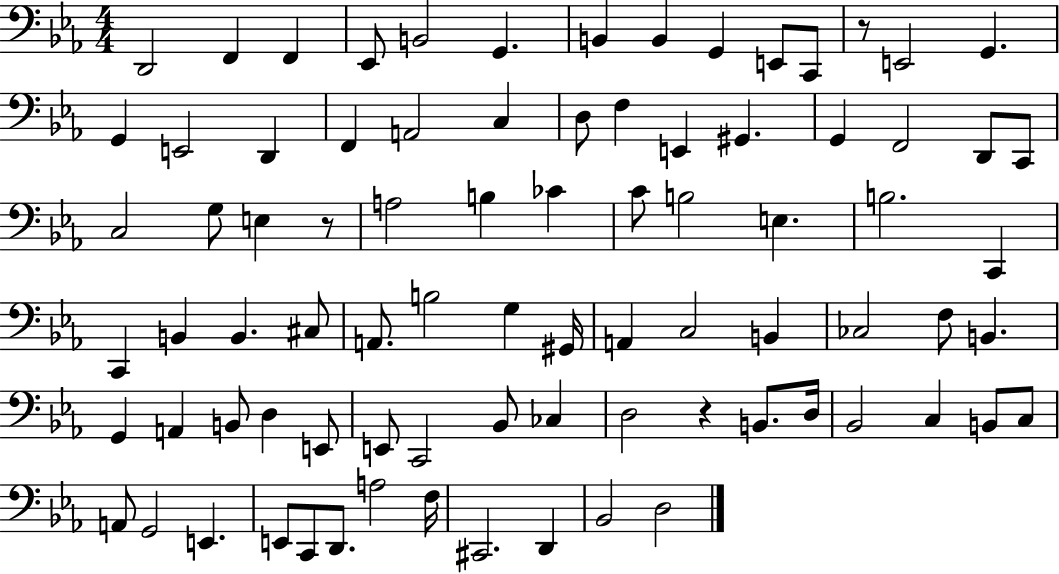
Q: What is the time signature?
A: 4/4